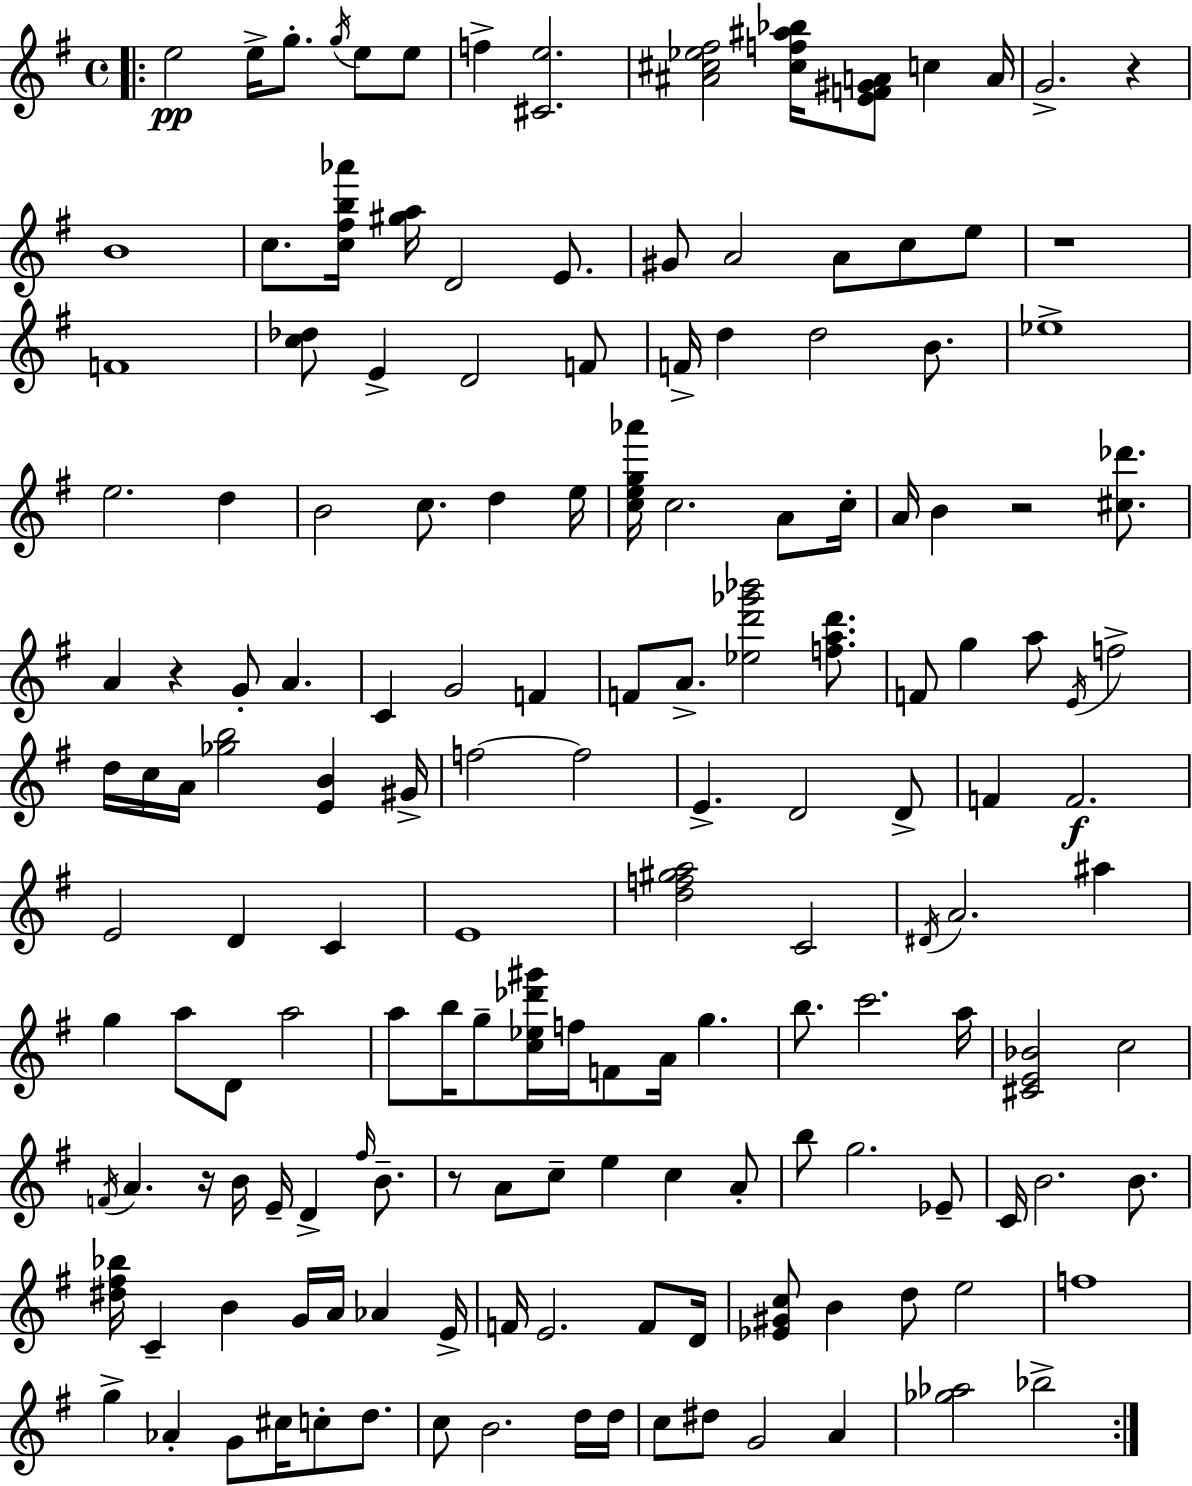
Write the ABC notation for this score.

X:1
T:
M:C
L:1/8
K:G
|: !pp!e4 !accent!e/2 .g3/2 {/g/2} e e | !accent!=f2 [^Ce]6 | [^A^c_ef]4 [^c=f^a_b]/2 [=E=F^G=A] =c2 =A/2 | !accent!G6 z2 |
B8 | c3/2 [cfb_a']/2 [^g=a]/2 D4 E3/2 | ^G A4 A c e | z8 |
=F8 | [c_d] !accent!E2 =D4 =F | !accent!=F/2 d2 d4 B3/2 | !accent!_e8 |
e6 d2 | B4 c3/2 d2 e/2 | [ceg_a']/2 c6 =A .c/2 | A/2 B2 z4 [^c_d']3/2 |
A2 z2 .G A3 | C2 G4 =F2 | =F !accent!A3/2 [_ed'_g'_b']4 [=fad']3/2 | =F g2 a {/E/2} !accent!=f4 |
d/2 c/2 A/2 [_gb]4 [EB]2 !accent!^G/2 | =f4- =f4 | !accent!E3 D4 !accent!D | =F2 !f!=F6 |
E4 D2 C2 | E8 | [d=f^ga]4 C4 | {/^D/2} A6 ^a2 |
g2 a D a4 | a b/2 !tenuto!g [c_e_d'^g']/2 =f/2 =F A/2 =g3 | b3/2 c'6 a/2 | [^CE_B]4 =c4 |
{/=F/2} A3 z/2 B/2 !tenuto!E/2 !accent!D2 {^f/2} !tenuto!B3/2 | z A !tenuto!c e2 c2 .A | b g6 !tenuto!_E | C/2 B6 B3/2 |
[^df_b]/2 !tenuto!C2 =B2 G/2 A/2 _A2 !accent!E/2 | =F/2 E6 =F D/2 | [_E^Gc] B2 d =e4 | =f8 |
!accent!g2 ._A2 G ^c/2 .=c d3/2 | c B6 d/2 d/2 | c ^d G4 A2 | [_g_a]4 !accent!_b4 :|